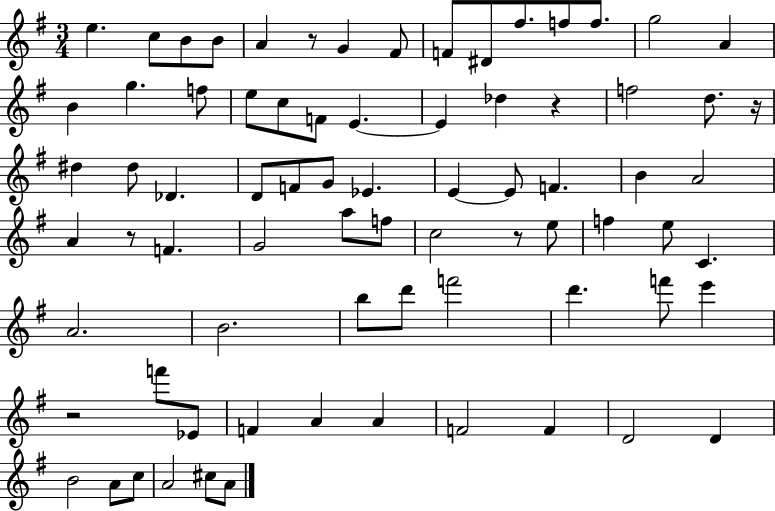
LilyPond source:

{
  \clef treble
  \numericTimeSignature
  \time 3/4
  \key g \major
  e''4. c''8 b'8 b'8 | a'4 r8 g'4 fis'8 | f'8 dis'8 fis''8. f''8 f''8. | g''2 a'4 | \break b'4 g''4. f''8 | e''8 c''8 f'8 e'4.~ | e'4 des''4 r4 | f''2 d''8. r16 | \break dis''4 dis''8 des'4. | d'8 f'8 g'8 ees'4. | e'4~ e'8 f'4. | b'4 a'2 | \break a'4 r8 f'4. | g'2 a''8 f''8 | c''2 r8 e''8 | f''4 e''8 c'4. | \break a'2. | b'2. | b''8 d'''8 f'''2 | d'''4. f'''8 e'''4 | \break r2 f'''8 ees'8 | f'4 a'4 a'4 | f'2 f'4 | d'2 d'4 | \break b'2 a'8 c''8 | a'2 cis''8 a'8 | \bar "|."
}